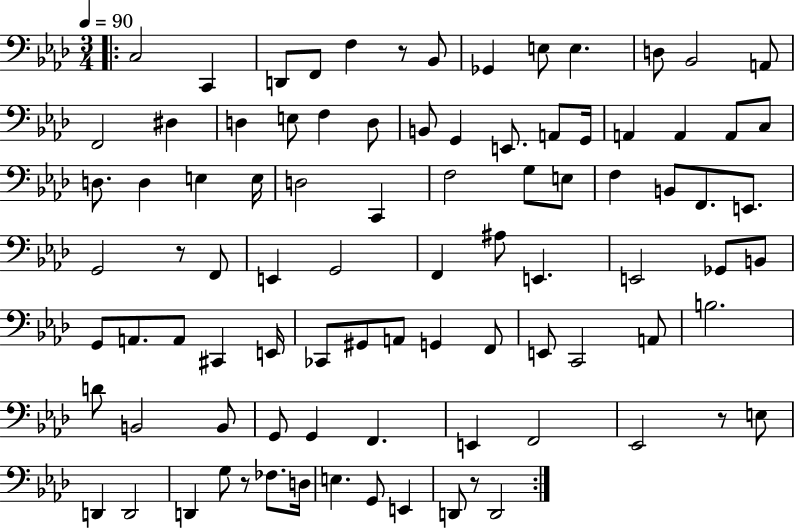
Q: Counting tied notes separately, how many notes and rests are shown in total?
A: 90